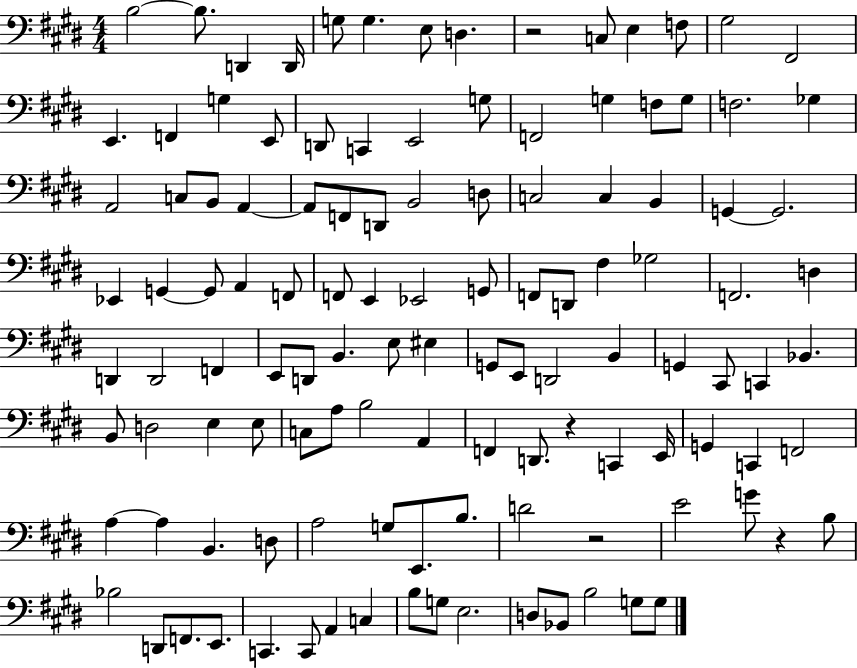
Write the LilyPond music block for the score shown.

{
  \clef bass
  \numericTimeSignature
  \time 4/4
  \key e \major
  b2~ b8. d,4 d,16 | g8 g4. e8 d4. | r2 c8 e4 f8 | gis2 fis,2 | \break e,4. f,4 g4 e,8 | d,8 c,4 e,2 g8 | f,2 g4 f8 g8 | f2. ges4 | \break a,2 c8 b,8 a,4~ | a,8 f,8 d,8 b,2 d8 | c2 c4 b,4 | g,4~ g,2. | \break ees,4 g,4~ g,8 a,4 f,8 | f,8 e,4 ees,2 g,8 | f,8 d,8 fis4 ges2 | f,2. d4 | \break d,4 d,2 f,4 | e,8 d,8 b,4. e8 eis4 | g,8 e,8 d,2 b,4 | g,4 cis,8 c,4 bes,4. | \break b,8 d2 e4 e8 | c8 a8 b2 a,4 | f,4 d,8. r4 c,4 e,16 | g,4 c,4 f,2 | \break a4~ a4 b,4. d8 | a2 g8 e,8. b8. | d'2 r2 | e'2 g'8 r4 b8 | \break bes2 d,8 f,8. e,8. | c,4. c,8 a,4 c4 | b8 g8 e2. | d8 bes,8 b2 g8 g8 | \break \bar "|."
}